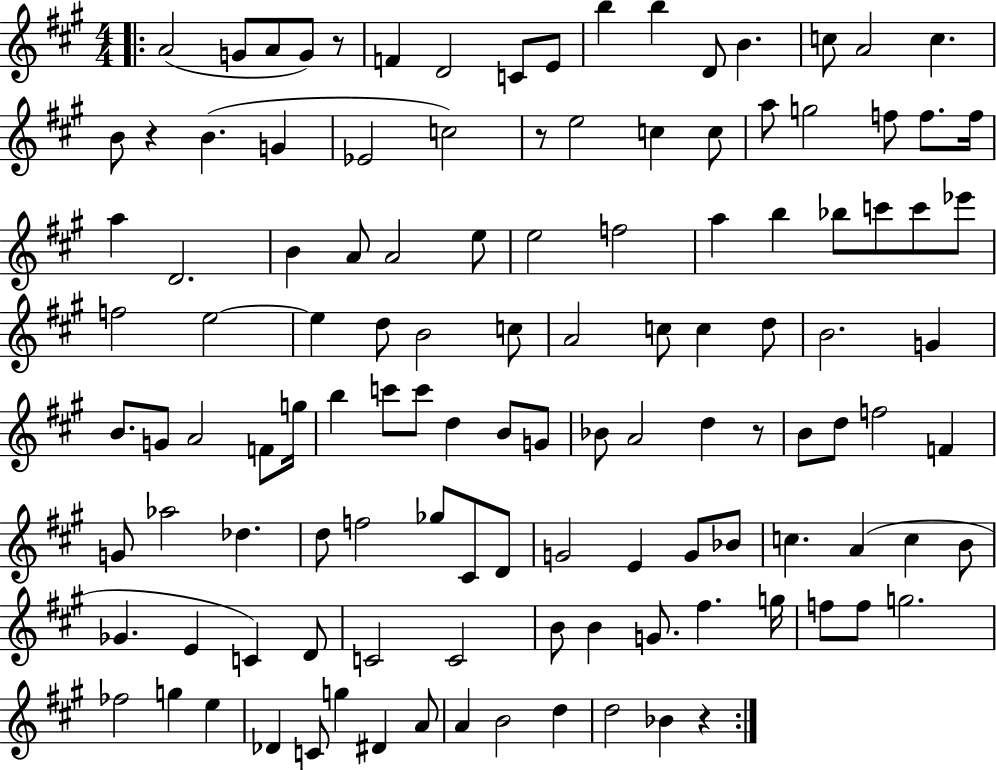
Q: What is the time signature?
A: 4/4